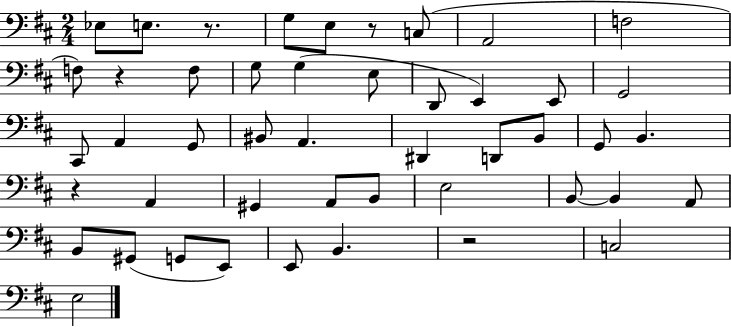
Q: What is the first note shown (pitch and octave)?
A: Eb3